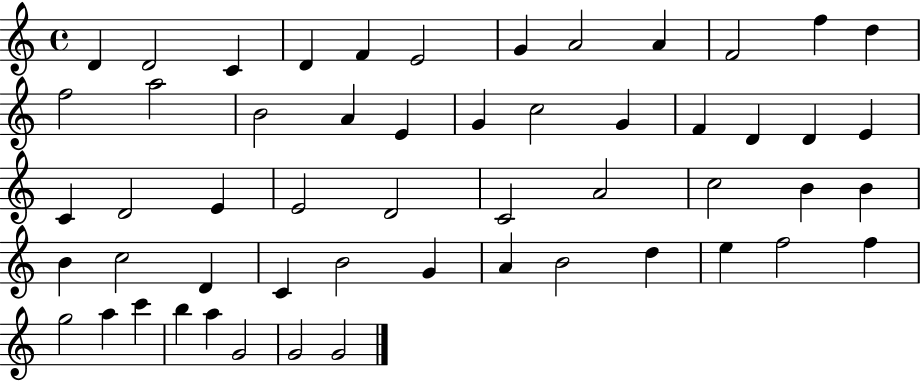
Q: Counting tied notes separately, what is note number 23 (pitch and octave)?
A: D4